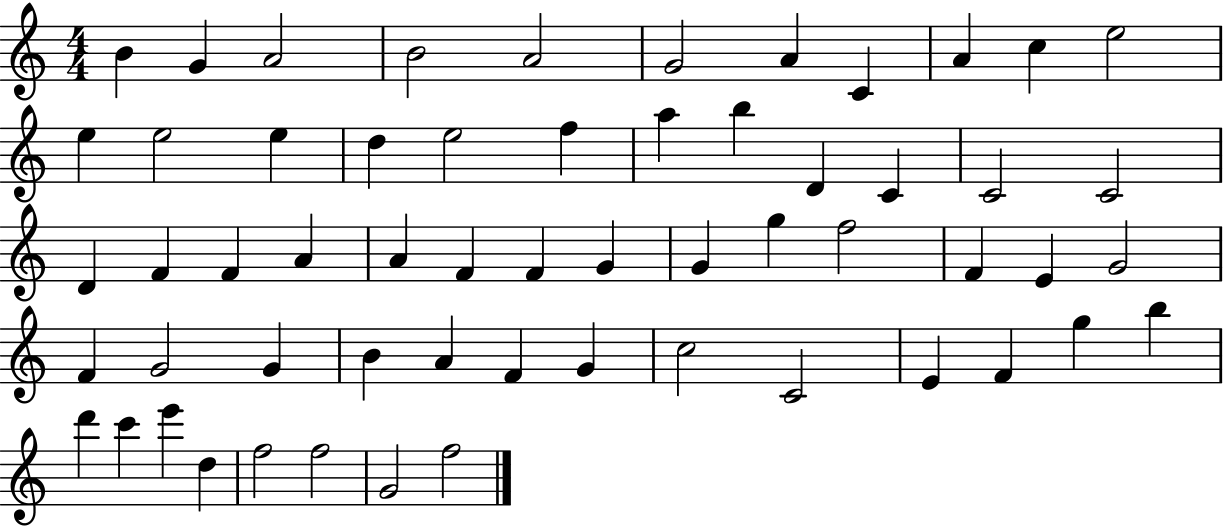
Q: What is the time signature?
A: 4/4